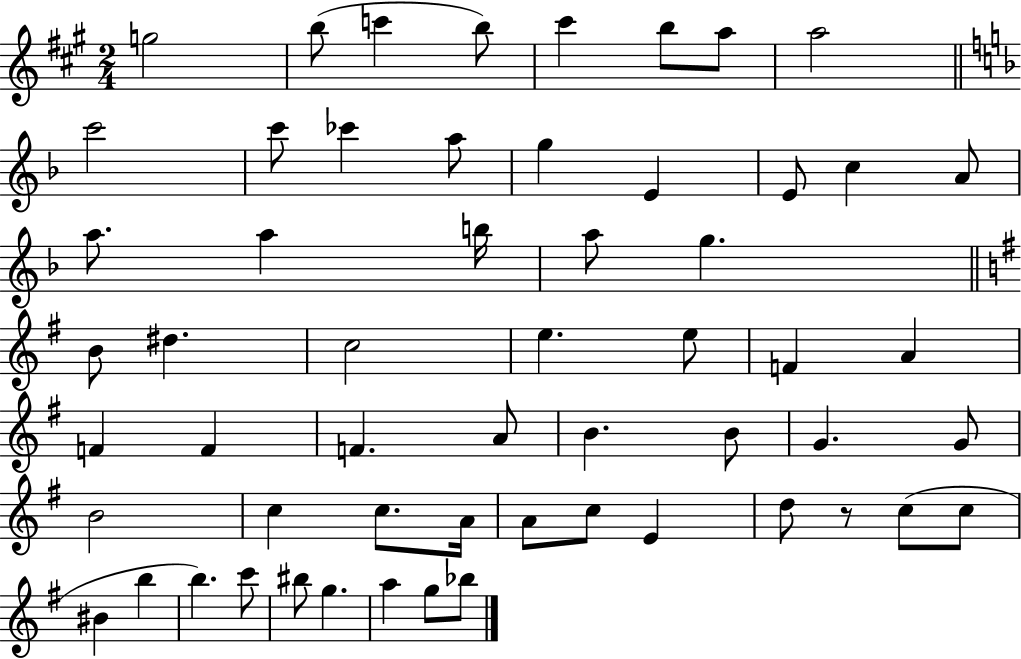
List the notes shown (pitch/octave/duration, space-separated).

G5/h B5/e C6/q B5/e C#6/q B5/e A5/e A5/h C6/h C6/e Cb6/q A5/e G5/q E4/q E4/e C5/q A4/e A5/e. A5/q B5/s A5/e G5/q. B4/e D#5/q. C5/h E5/q. E5/e F4/q A4/q F4/q F4/q F4/q. A4/e B4/q. B4/e G4/q. G4/e B4/h C5/q C5/e. A4/s A4/e C5/e E4/q D5/e R/e C5/e C5/e B#4/q B5/q B5/q. C6/e B#5/e G5/q. A5/q G5/e Bb5/e